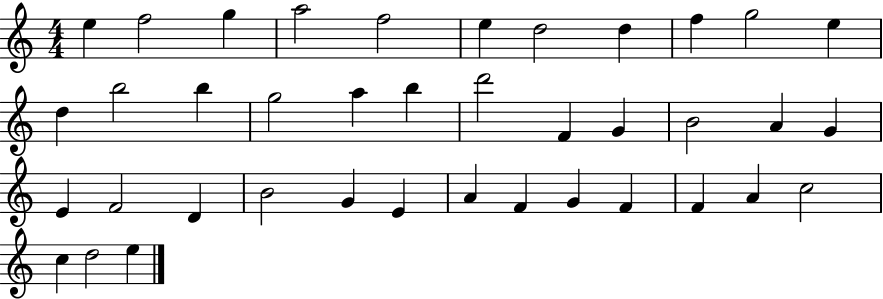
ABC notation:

X:1
T:
M:4/4
L:1/8
K:C
e2 f4 g2 | a4 f4 | e2 d4 d2 | f2 g4 e2 |
d2 b4 b2 | g4 a2 b2 | d'4 F2 G2 | B4 A2 G2 |
E2 F4 D2 | B4 G2 E2 | A2 F2 G2 F2 | F2 A2 c4 |
c2 d4 e2 |]